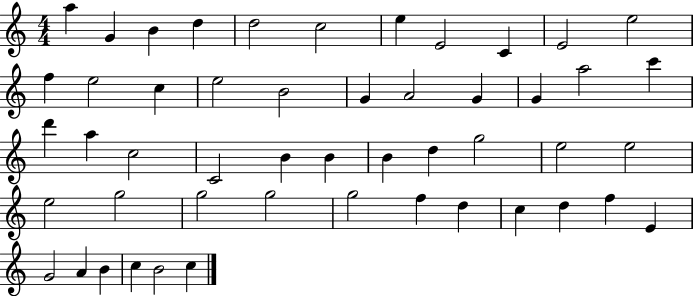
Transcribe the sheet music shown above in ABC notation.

X:1
T:
M:4/4
L:1/8
K:C
a2 G2 B2 d2 | d4 c4 | e2 E4 C2 | E4 e4 |
f2 e4 c2 | e4 B4 | G2 A4 G2 | G2 a4 c'2 |
d'2 a2 c4 | C4 B2 B2 | B2 d2 g4 | e4 e4 |
e4 g4 | g4 g4 | g4 f2 d2 | c2 d2 f2 E2 |
G4 A2 B2 | c2 B4 c2 |]